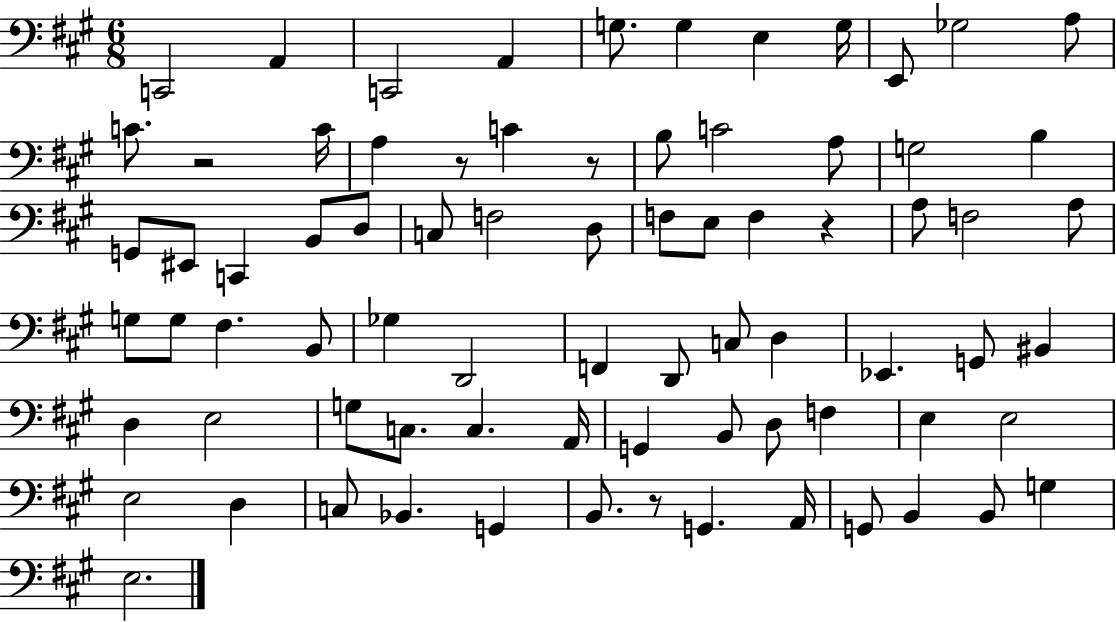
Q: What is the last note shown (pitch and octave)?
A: E3